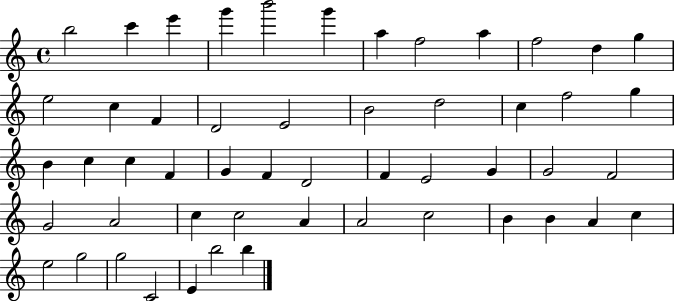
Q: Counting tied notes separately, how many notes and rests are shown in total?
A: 52